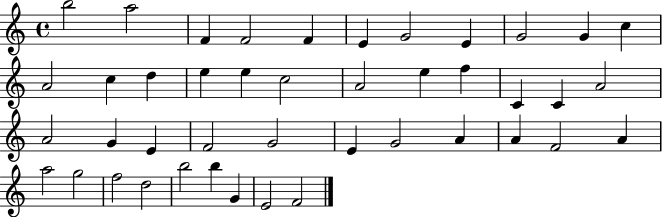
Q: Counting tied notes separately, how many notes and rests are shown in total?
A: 43